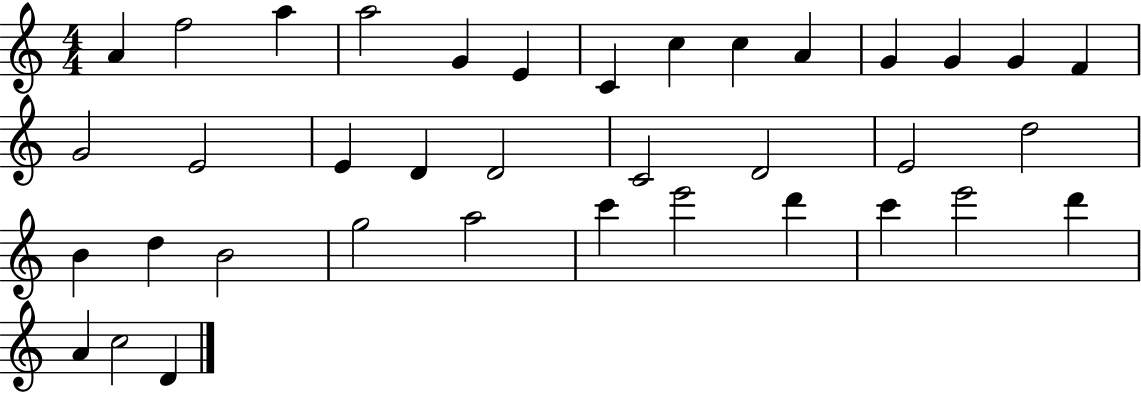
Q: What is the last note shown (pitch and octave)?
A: D4